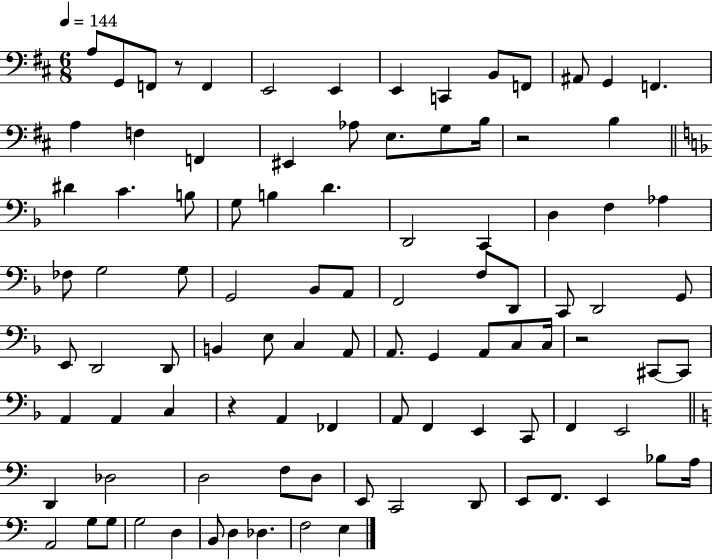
{
  \clef bass
  \numericTimeSignature
  \time 6/8
  \key d \major
  \tempo 4 = 144
  a8 g,8 f,8 r8 f,4 | e,2 e,4 | e,4 c,4 b,8 f,8 | ais,8 g,4 f,4. | \break a4 f4 f,4 | eis,4 aes8 e8. g8 b16 | r2 b4 | \bar "||" \break \key f \major dis'4 c'4. b8 | g8 b4 d'4. | d,2 c,4 | d4 f4 aes4 | \break fes8 g2 g8 | g,2 bes,8 a,8 | f,2 f8 d,8 | c,8 d,2 g,8 | \break e,8 d,2 d,8 | b,4 e8 c4 a,8 | a,8. g,4 a,8 c8 c16 | r2 cis,8~ cis,8 | \break a,4 a,4 c4 | r4 a,4 fes,4 | a,8 f,4 e,4 c,8 | f,4 e,2 | \break \bar "||" \break \key a \minor d,4 des2 | d2 f8 d8 | e,8 c,2 d,8 | e,8 f,8. e,4 bes8 a16 | \break a,2 g8 g8 | g2 d4 | b,8 d4 des4. | f2 e4 | \break \bar "|."
}